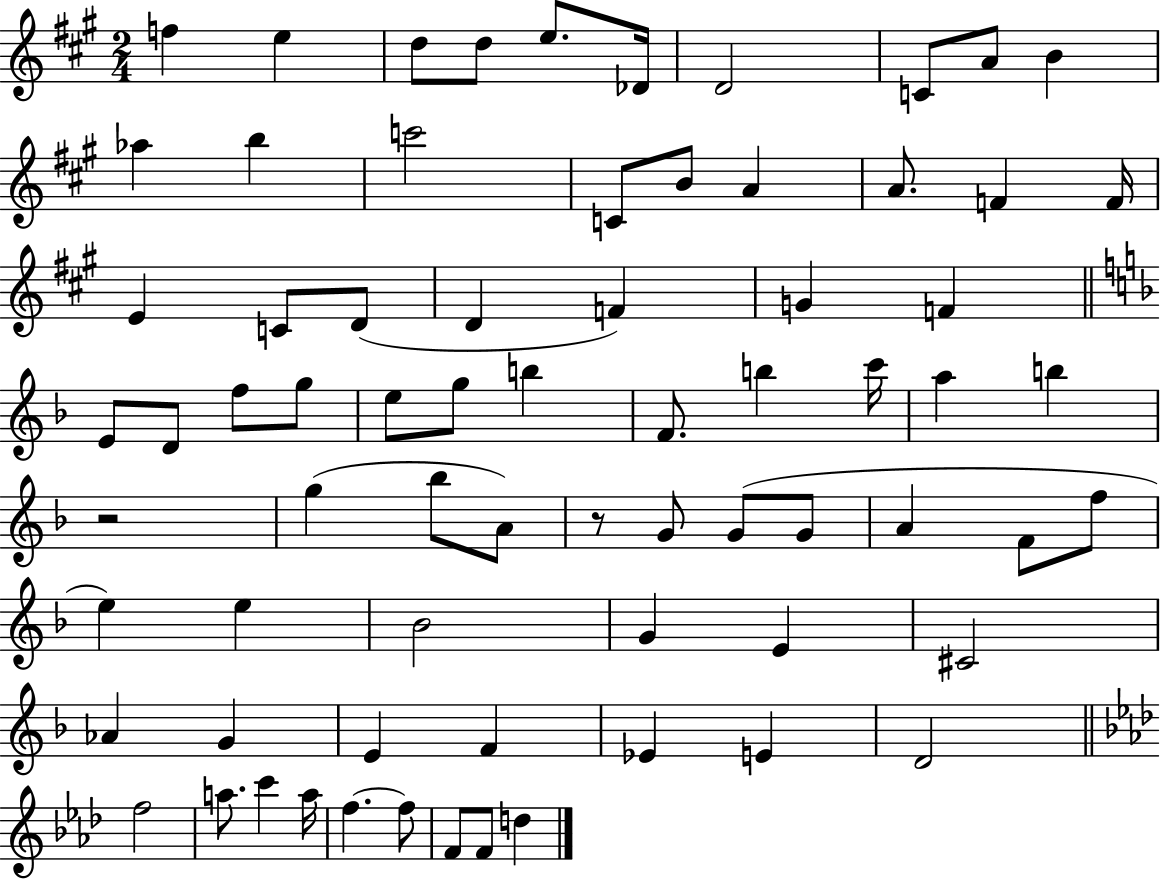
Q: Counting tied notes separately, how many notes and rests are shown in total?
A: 71